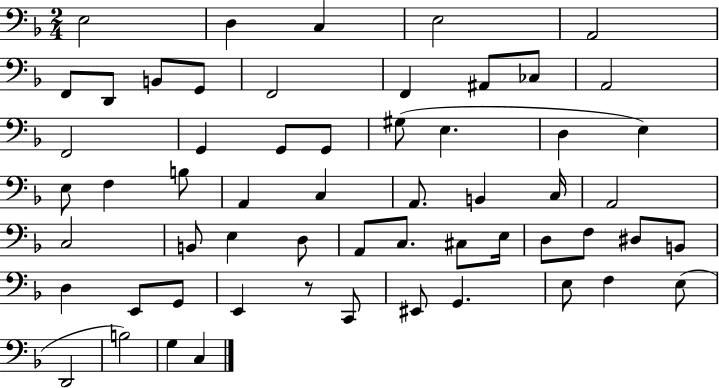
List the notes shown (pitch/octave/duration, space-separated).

E3/h D3/q C3/q E3/h A2/h F2/e D2/e B2/e G2/e F2/h F2/q A#2/e Cb3/e A2/h F2/h G2/q G2/e G2/e G#3/e E3/q. D3/q E3/q E3/e F3/q B3/e A2/q C3/q A2/e. B2/q C3/s A2/h C3/h B2/e E3/q D3/e A2/e C3/e. C#3/e E3/s D3/e F3/e D#3/e B2/e D3/q E2/e G2/e E2/q R/e C2/e E#2/e G2/q. E3/e F3/q E3/e D2/h B3/h G3/q C3/q